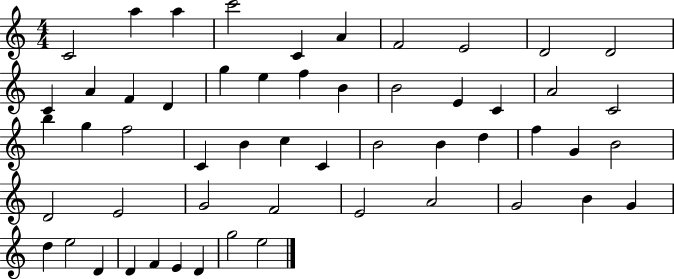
{
  \clef treble
  \numericTimeSignature
  \time 4/4
  \key c \major
  c'2 a''4 a''4 | c'''2 c'4 a'4 | f'2 e'2 | d'2 d'2 | \break c'4 a'4 f'4 d'4 | g''4 e''4 f''4 b'4 | b'2 e'4 c'4 | a'2 c'2 | \break b''4 g''4 f''2 | c'4 b'4 c''4 c'4 | b'2 b'4 d''4 | f''4 g'4 b'2 | \break d'2 e'2 | g'2 f'2 | e'2 a'2 | g'2 b'4 g'4 | \break d''4 e''2 d'4 | d'4 f'4 e'4 d'4 | g''2 e''2 | \bar "|."
}